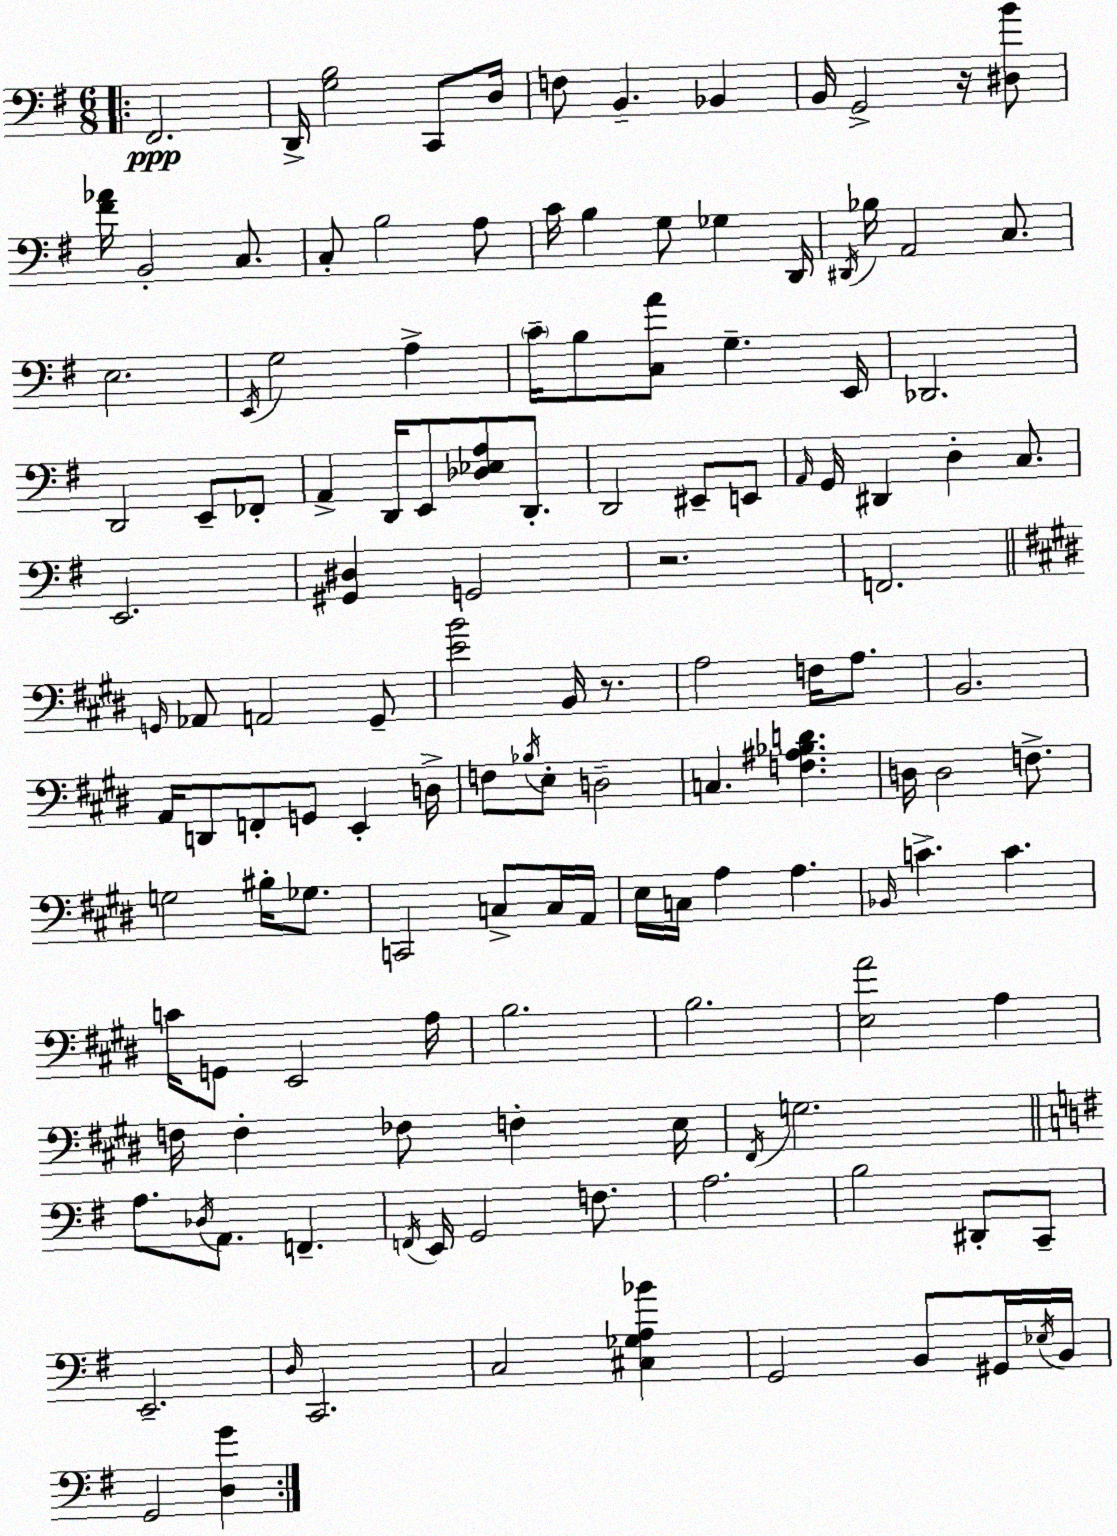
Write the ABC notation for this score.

X:1
T:
M:6/8
L:1/8
K:Em clef=bass
|: !ppp!F,,6 | !accent!D,,/2 [G,B,]4 C,, D,/2 | =F, !tenuto!B,,3 _B,,2 | B,,/2 !accent!G,,4 z/2 [^D,B] |
[F_A]/2 .B,,4 C,3/2 | .C, B,4 A, | C/2 B,2 G, _G,2 D,,/2 | {/^D,,/2} _B,/2 A,,4 C,3/2 |
E,6 | {/E,,/2} G,4 !accent!A,2 | !tenuto!C/2 B, [C,A] !tenuto!G,3 E,,/2 | _D,,6 |
D,,4 !tenuto!E,, ._F,, | !accent!A,,2 D,,/2 E,, [_D,_E,A,] .=D,,3/2 | D,,4 !tenuto!^E,, =E,, | {A,,/2} G,,/2 ^D,,2 .=D,2 C,3/2 |
E,,6 | [^G,,^D,]2 =G,,4 | z6 | =F,,6 ||
K:E clef=bass
{=G,,/2} _A,, =A,,4 !tenuto!=G,, | [EB]4 B,,/2 z3/2 | A,4 =F,/2 A,3/2 | B,,6 |
A,,/2 =D,, .=F,, =G,, .E,,2 !accent!=D,/2 | =F, {/_B,/2} .E, !tenuto!=D,4 | =C,3 [=F,^A,_B,=D]3 | =D,/2 =D,4 !accent!=F,3/2 |
=G,4 .^B,/2 _G,3/2 | =C,,4 !accent!=C, =C,/2 A,,/2 | E,/2 =C,/2 A,2 A,3 | {_B,,/2} !accent!=C3 =C3 |
=C/2 =G,, E,,4 A,/2 | B,6 | B,6 | [E,A]4 A,2 |
=F,/2 .=F,2 _F, .=F,2 E,/2 | {/F,,/2} =G,6 ||
K:G clef=bass
A,3/2 {/_D,/2} A,,3/2 !tenuto!=F,,3 | {/=F,,/2} E,,/2 G,,4 =F,3/2 | A,6 | B,4 .^D,, !tenuto!C,, |
!tenuto!E,,6 | {D,/2} C,,6 | C,4 [^C,_G,A,_B]2 | G,,4 B,, ^G,,/2 {/_E,/2} B,,/2 |
G,,4 [D,G]2 :|